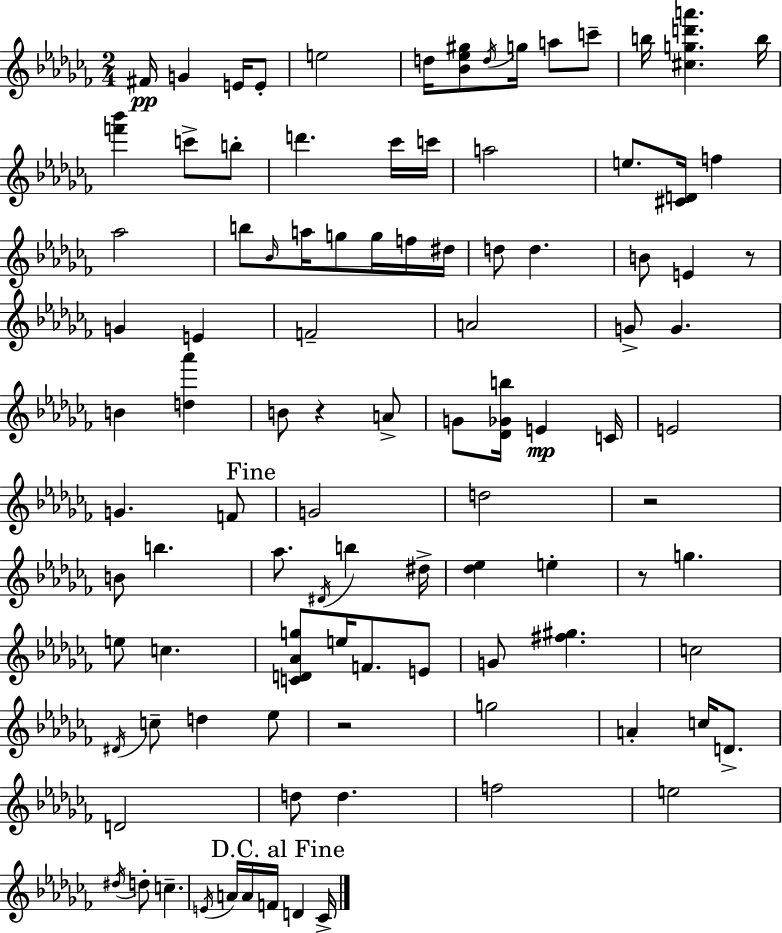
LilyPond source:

{
  \clef treble
  \numericTimeSignature
  \time 2/4
  \key aes \minor
  fis'16\pp g'4 e'16 e'8-. | e''2 | d''16 <bes' ees'' gis''>8 \acciaccatura { d''16 } g''16 a''8 c'''8-- | b''16 <cis'' g'' d''' a'''>4. b''16 | \break <f''' bes'''>4 c'''8-> b''8-. | d'''4. ces'''16 c'''16 | a''2 | e''8. <cis' d'>16 f''4 | \break aes''2 | b''8 \grace { bes'16 } a''16 g''8 g''16 f''16 dis''16 | d''8 d''4. | b'8 e'4 r8 | \break g'4 e'4 | f'2-- | a'2 | g'8-> g'4. | \break b'4 <d'' aes'''>4 | b'8 r4 a'8-> | g'8 <des' ges' b''>16 e'4\mp c'16 | e'2 | \break g'4. f'8 | \once \override Score.RehearsalMark.break-visibility = #begin-of-line-invisible \once \override Score.RehearsalMark.self-alignment-X = #RIGHT \mark "Fine" g'2 | d''2 | r2 | \break b'8 b''4. | aes''8. \acciaccatura { dis'16 } b''4 dis''16-> | <des'' ees''>4 e''4-. | r8 g''4. | \break e''8 c''4. | <c' d' aes' g''>8 e''16 f'8. e'8 | g'8 <fis'' gis''>4. | c''2 | \break \acciaccatura { dis'16 } c''8-- d''4 ees''8 | r2 | g''2 | a'4-. c''16 d'8.-> | \break d'2 | d''8 d''4. | f''2 | e''2 | \break \acciaccatura { dis''16 } d''8-. c''4.-- | \acciaccatura { e'16 } a'16 a'16 f'16 d'4 ces'16-> | \once \override Score.RehearsalMark.break-visibility = #begin-of-line-invisible \once \override Score.RehearsalMark.self-alignment-X = #RIGHT \mark "D.C. al Fine" \bar "|."
}